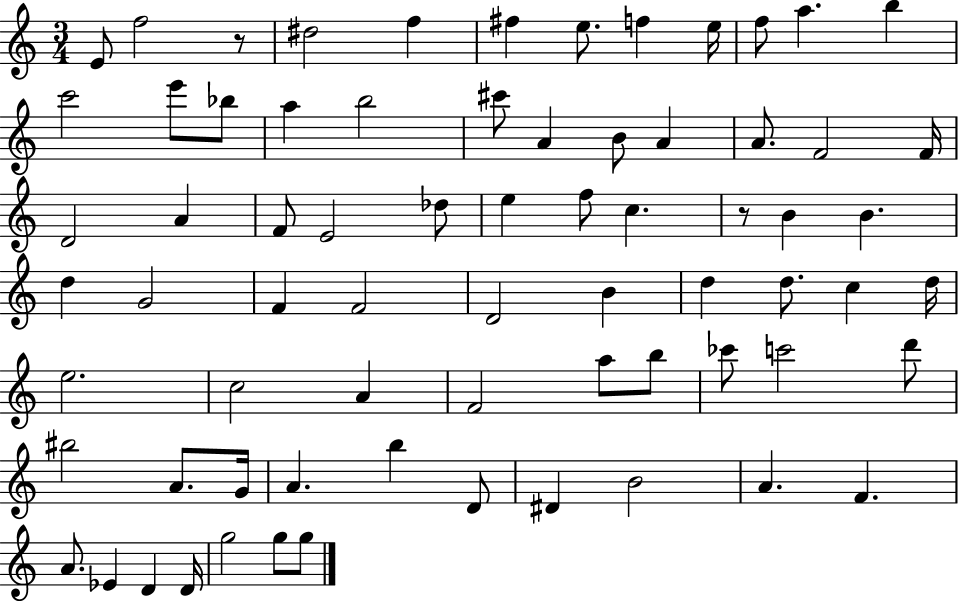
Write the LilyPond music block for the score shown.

{
  \clef treble
  \numericTimeSignature
  \time 3/4
  \key c \major
  e'8 f''2 r8 | dis''2 f''4 | fis''4 e''8. f''4 e''16 | f''8 a''4. b''4 | \break c'''2 e'''8 bes''8 | a''4 b''2 | cis'''8 a'4 b'8 a'4 | a'8. f'2 f'16 | \break d'2 a'4 | f'8 e'2 des''8 | e''4 f''8 c''4. | r8 b'4 b'4. | \break d''4 g'2 | f'4 f'2 | d'2 b'4 | d''4 d''8. c''4 d''16 | \break e''2. | c''2 a'4 | f'2 a''8 b''8 | ces'''8 c'''2 d'''8 | \break bis''2 a'8. g'16 | a'4. b''4 d'8 | dis'4 b'2 | a'4. f'4. | \break a'8. ees'4 d'4 d'16 | g''2 g''8 g''8 | \bar "|."
}